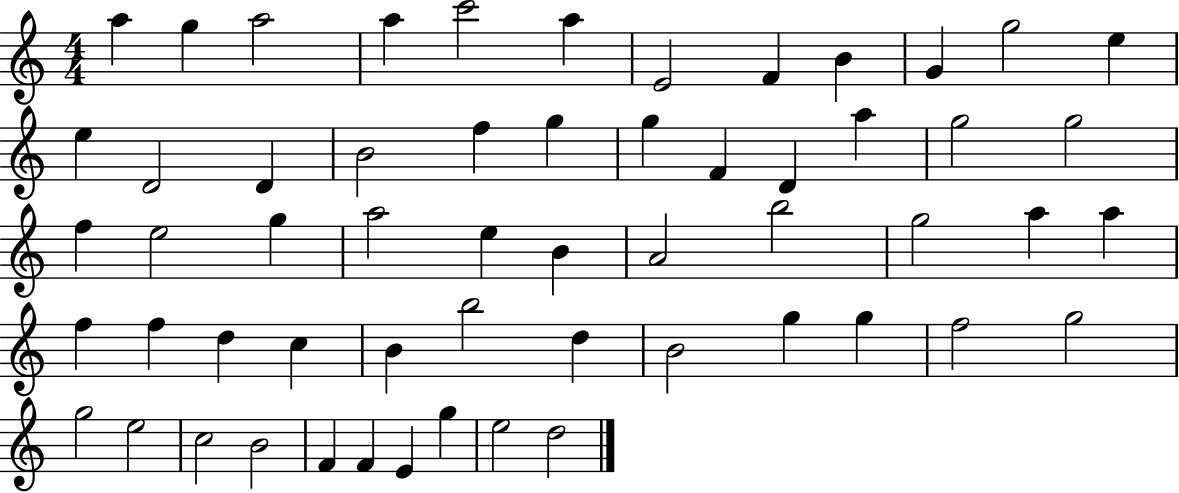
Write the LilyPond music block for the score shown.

{
  \clef treble
  \numericTimeSignature
  \time 4/4
  \key c \major
  a''4 g''4 a''2 | a''4 c'''2 a''4 | e'2 f'4 b'4 | g'4 g''2 e''4 | \break e''4 d'2 d'4 | b'2 f''4 g''4 | g''4 f'4 d'4 a''4 | g''2 g''2 | \break f''4 e''2 g''4 | a''2 e''4 b'4 | a'2 b''2 | g''2 a''4 a''4 | \break f''4 f''4 d''4 c''4 | b'4 b''2 d''4 | b'2 g''4 g''4 | f''2 g''2 | \break g''2 e''2 | c''2 b'2 | f'4 f'4 e'4 g''4 | e''2 d''2 | \break \bar "|."
}